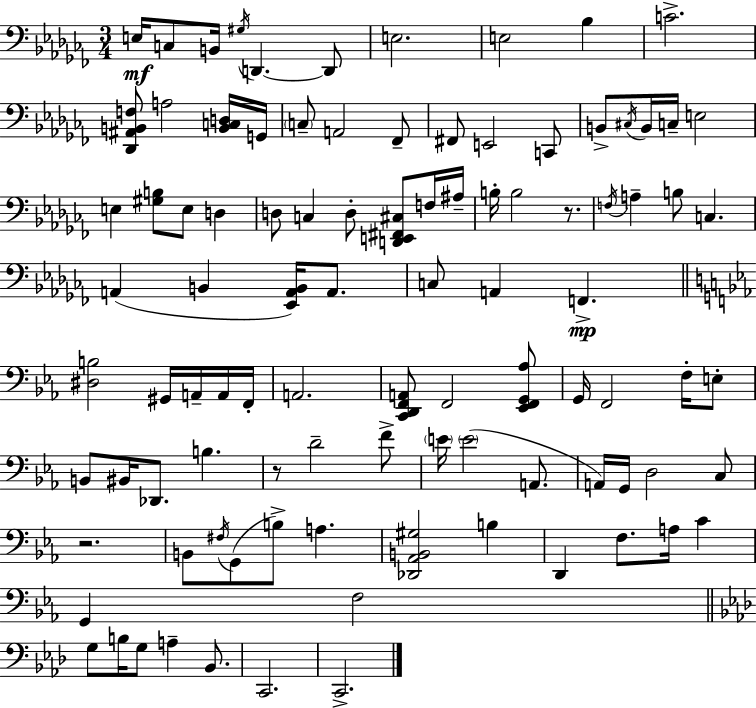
{
  \clef bass
  \numericTimeSignature
  \time 3/4
  \key aes \minor
  e16\mf c8 b,16 \acciaccatura { gis16 } d,4.~ d,8 | e2. | e2 bes4 | c'2.-> | \break <des, ais, b, f>8 a2 <b, c d>16 g,16 | \parenthesize c8-- a,2 fes,8-- | fis,8 e,2 c,8 | b,8-> \acciaccatura { cis16 } b,16 c16-- e2 | \break e4 <gis b>8 e8 d4 | d8 c4 d8-. <d, e, fis, cis>8 f16 ais16-- | b16-. b2 r8. | \acciaccatura { f16 } a4-- b8 c4. | \break a,4( b,4 <ees, a, b,>16) a,8. | c8 a,4 f,4.->\mp | \bar "||" \break \key ees \major <dis b>2 gis,16 a,16-- a,16 f,16-. | a,2. | <c, d, f, a,>8 f,2 <ees, f, g, aes>8 | g,16 f,2 f16-. e8-. | \break b,8 bis,16 des,8. b4. | r8 d'2-- f'8-> | \parenthesize e'16 \parenthesize e'2( a,8. | a,16) g,16 d2 c8 | \break r2. | b,8 \acciaccatura { fis16 }( g,8 b8->) a4. | <des, aes, b, gis>2 b4 | d,4 f8. a16 c'4 | \break g,4 f2 | \bar "||" \break \key aes \major g8 b16 g8 a4-- bes,8. | c,2. | c,2.-> | \bar "|."
}